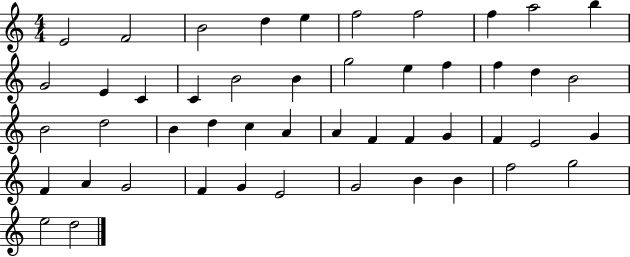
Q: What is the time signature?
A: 4/4